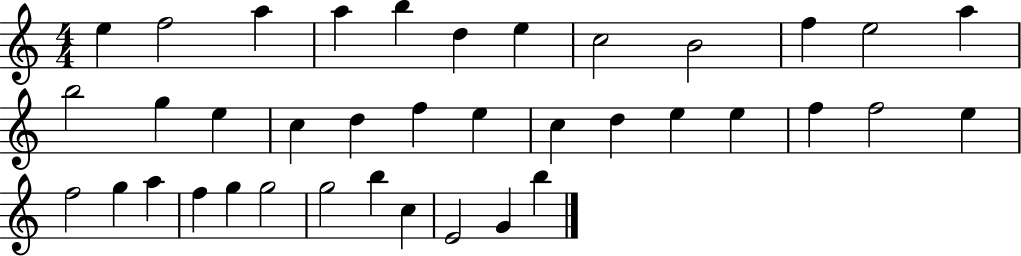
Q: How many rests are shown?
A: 0